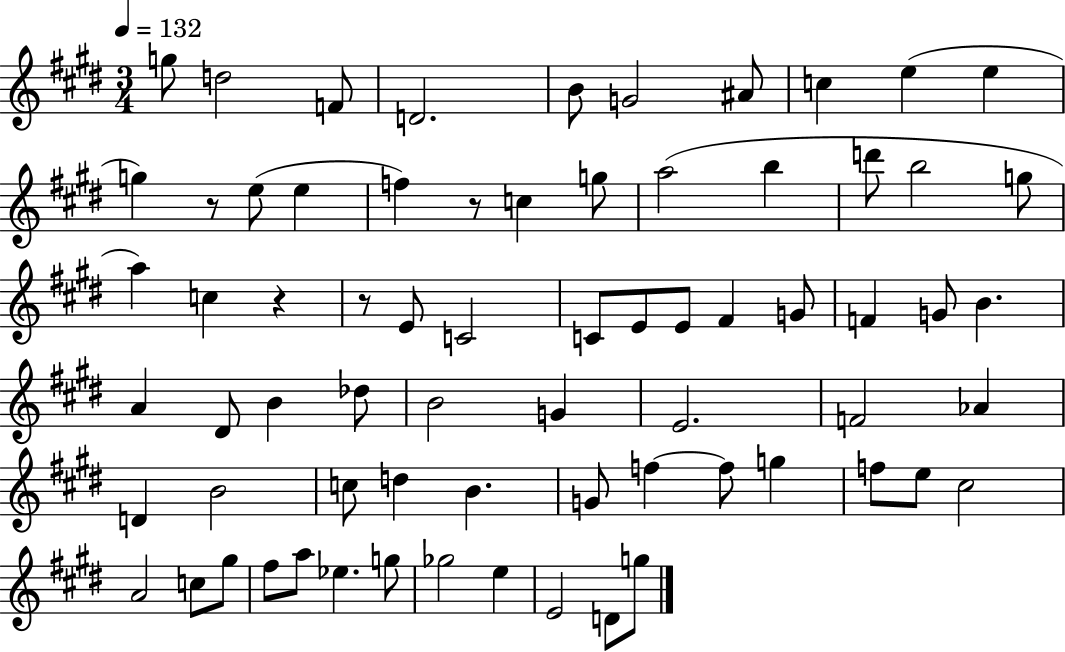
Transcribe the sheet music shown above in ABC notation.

X:1
T:
M:3/4
L:1/8
Q:1/4=132
K:E
=g =d4 =F | =D6 | B =G4 ^A | =c2 (e2 e2 |
=g2) z (e e2 | =f2) z =c2 =g | (a4 b2 | =d' b4 =g |
a2) =c2 z2 | z E =C4 | =C E E F2 =G | =F2 =G B3 |
A2 D B2 _d | B4 =G2 | E6 | =F4 _A2 |
=D2 B4 | =c =d2 B3 | =G =f2- =f =g2 | =f e c4 |
A4 =c g | f a _e3 =g | _g4 e2 | E4 =D =g |]